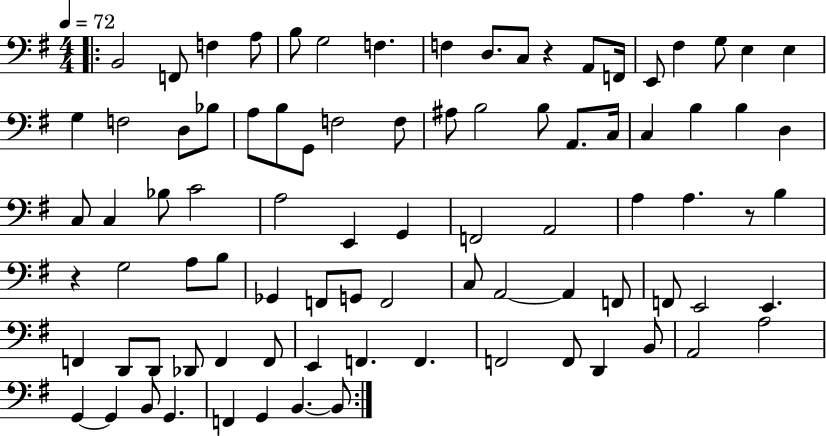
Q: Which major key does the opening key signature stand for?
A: G major